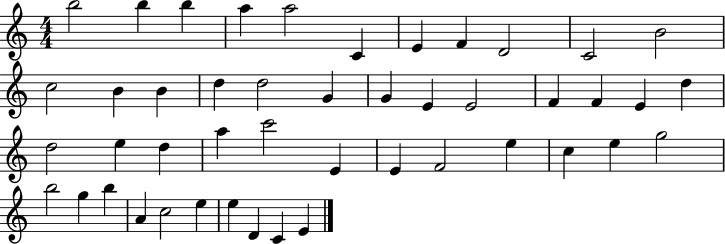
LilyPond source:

{
  \clef treble
  \numericTimeSignature
  \time 4/4
  \key c \major
  b''2 b''4 b''4 | a''4 a''2 c'4 | e'4 f'4 d'2 | c'2 b'2 | \break c''2 b'4 b'4 | d''4 d''2 g'4 | g'4 e'4 e'2 | f'4 f'4 e'4 d''4 | \break d''2 e''4 d''4 | a''4 c'''2 e'4 | e'4 f'2 e''4 | c''4 e''4 g''2 | \break b''2 g''4 b''4 | a'4 c''2 e''4 | e''4 d'4 c'4 e'4 | \bar "|."
}